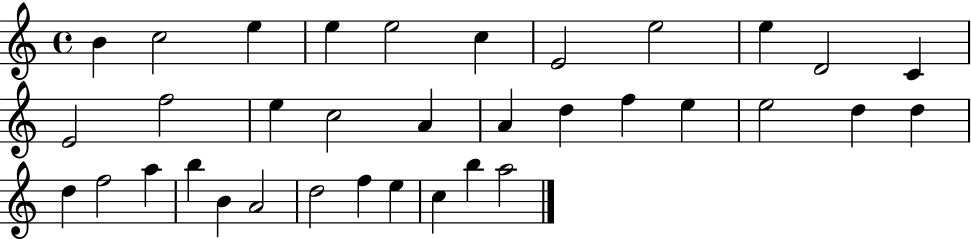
X:1
T:
M:C
L:1/8
K:C
B2 c4 e2 | e2 e4 c2 | E4 e4 | e2 D4 C2 |
E4 f4 | e2 c4 A2 | A2 d2 f2 e2 | e4 d2 d2 |
d2 f4 a2 | b2 B2 A4 | d4 f2 e2 | c2 b2 a4 |]